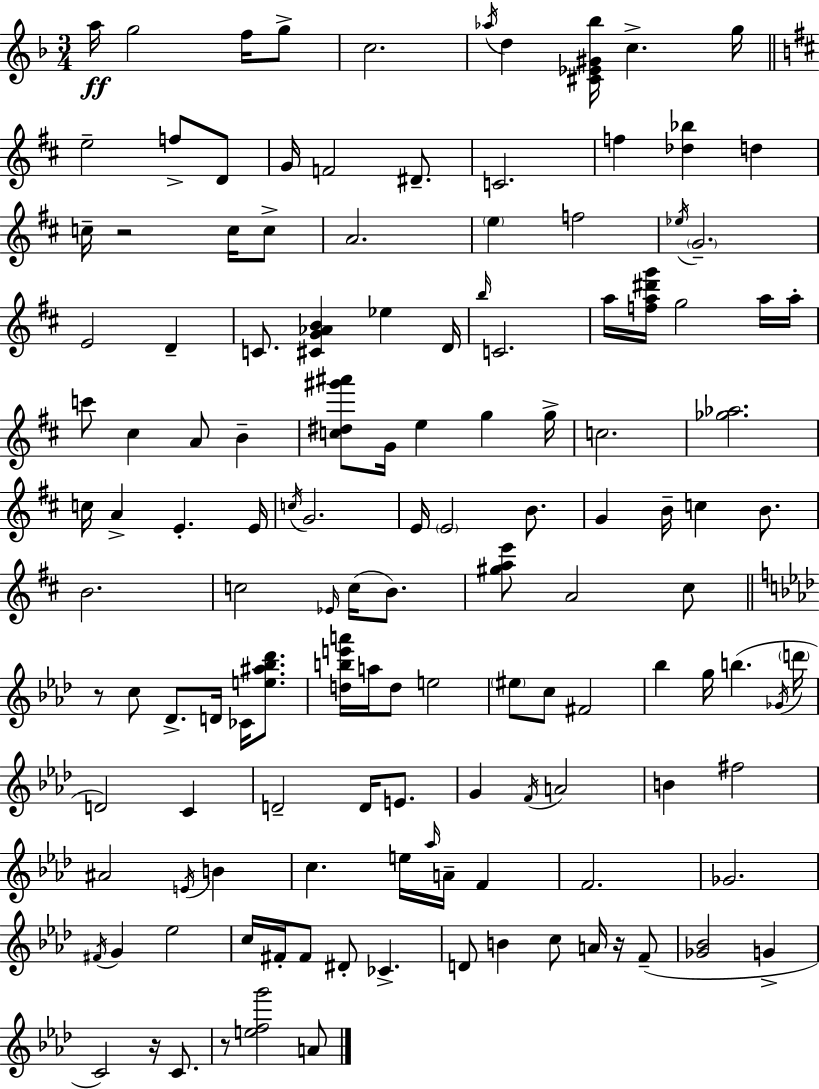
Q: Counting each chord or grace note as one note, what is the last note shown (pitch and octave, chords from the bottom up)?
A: A4